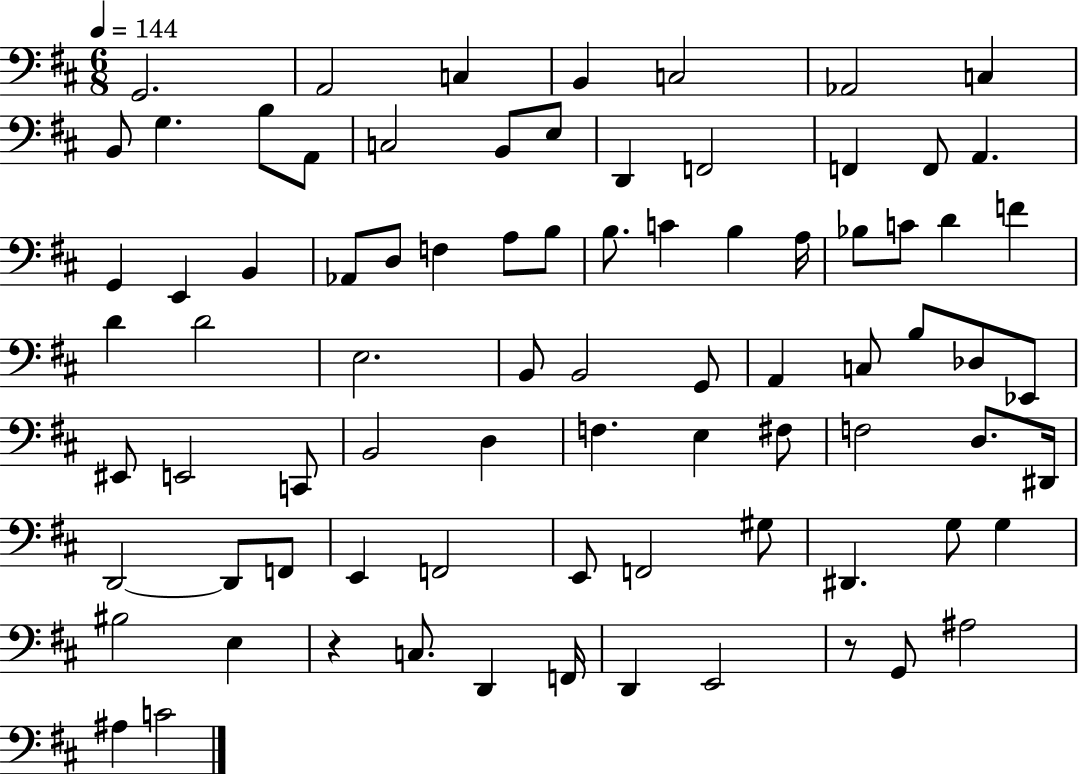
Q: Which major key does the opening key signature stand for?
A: D major